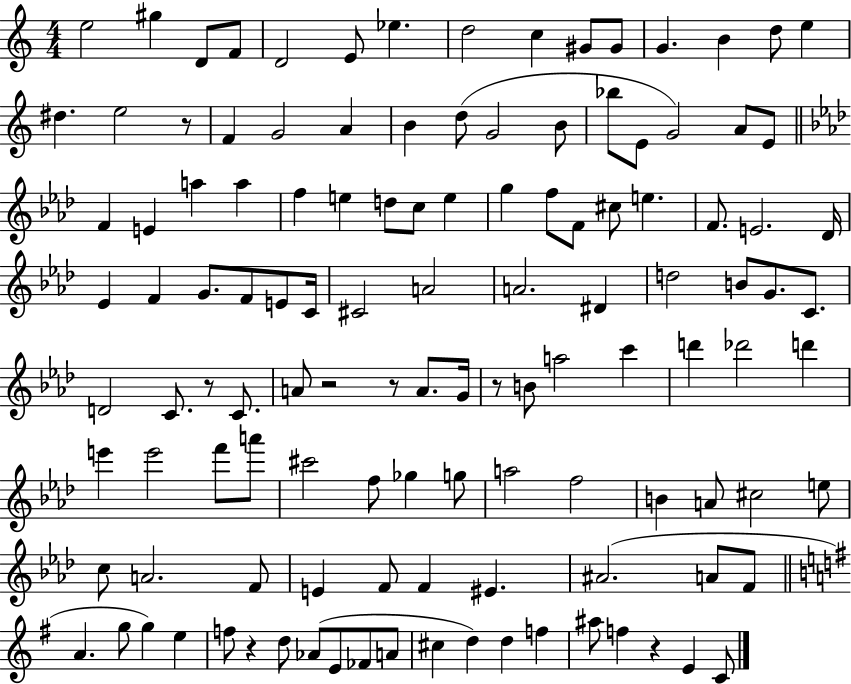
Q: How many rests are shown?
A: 7